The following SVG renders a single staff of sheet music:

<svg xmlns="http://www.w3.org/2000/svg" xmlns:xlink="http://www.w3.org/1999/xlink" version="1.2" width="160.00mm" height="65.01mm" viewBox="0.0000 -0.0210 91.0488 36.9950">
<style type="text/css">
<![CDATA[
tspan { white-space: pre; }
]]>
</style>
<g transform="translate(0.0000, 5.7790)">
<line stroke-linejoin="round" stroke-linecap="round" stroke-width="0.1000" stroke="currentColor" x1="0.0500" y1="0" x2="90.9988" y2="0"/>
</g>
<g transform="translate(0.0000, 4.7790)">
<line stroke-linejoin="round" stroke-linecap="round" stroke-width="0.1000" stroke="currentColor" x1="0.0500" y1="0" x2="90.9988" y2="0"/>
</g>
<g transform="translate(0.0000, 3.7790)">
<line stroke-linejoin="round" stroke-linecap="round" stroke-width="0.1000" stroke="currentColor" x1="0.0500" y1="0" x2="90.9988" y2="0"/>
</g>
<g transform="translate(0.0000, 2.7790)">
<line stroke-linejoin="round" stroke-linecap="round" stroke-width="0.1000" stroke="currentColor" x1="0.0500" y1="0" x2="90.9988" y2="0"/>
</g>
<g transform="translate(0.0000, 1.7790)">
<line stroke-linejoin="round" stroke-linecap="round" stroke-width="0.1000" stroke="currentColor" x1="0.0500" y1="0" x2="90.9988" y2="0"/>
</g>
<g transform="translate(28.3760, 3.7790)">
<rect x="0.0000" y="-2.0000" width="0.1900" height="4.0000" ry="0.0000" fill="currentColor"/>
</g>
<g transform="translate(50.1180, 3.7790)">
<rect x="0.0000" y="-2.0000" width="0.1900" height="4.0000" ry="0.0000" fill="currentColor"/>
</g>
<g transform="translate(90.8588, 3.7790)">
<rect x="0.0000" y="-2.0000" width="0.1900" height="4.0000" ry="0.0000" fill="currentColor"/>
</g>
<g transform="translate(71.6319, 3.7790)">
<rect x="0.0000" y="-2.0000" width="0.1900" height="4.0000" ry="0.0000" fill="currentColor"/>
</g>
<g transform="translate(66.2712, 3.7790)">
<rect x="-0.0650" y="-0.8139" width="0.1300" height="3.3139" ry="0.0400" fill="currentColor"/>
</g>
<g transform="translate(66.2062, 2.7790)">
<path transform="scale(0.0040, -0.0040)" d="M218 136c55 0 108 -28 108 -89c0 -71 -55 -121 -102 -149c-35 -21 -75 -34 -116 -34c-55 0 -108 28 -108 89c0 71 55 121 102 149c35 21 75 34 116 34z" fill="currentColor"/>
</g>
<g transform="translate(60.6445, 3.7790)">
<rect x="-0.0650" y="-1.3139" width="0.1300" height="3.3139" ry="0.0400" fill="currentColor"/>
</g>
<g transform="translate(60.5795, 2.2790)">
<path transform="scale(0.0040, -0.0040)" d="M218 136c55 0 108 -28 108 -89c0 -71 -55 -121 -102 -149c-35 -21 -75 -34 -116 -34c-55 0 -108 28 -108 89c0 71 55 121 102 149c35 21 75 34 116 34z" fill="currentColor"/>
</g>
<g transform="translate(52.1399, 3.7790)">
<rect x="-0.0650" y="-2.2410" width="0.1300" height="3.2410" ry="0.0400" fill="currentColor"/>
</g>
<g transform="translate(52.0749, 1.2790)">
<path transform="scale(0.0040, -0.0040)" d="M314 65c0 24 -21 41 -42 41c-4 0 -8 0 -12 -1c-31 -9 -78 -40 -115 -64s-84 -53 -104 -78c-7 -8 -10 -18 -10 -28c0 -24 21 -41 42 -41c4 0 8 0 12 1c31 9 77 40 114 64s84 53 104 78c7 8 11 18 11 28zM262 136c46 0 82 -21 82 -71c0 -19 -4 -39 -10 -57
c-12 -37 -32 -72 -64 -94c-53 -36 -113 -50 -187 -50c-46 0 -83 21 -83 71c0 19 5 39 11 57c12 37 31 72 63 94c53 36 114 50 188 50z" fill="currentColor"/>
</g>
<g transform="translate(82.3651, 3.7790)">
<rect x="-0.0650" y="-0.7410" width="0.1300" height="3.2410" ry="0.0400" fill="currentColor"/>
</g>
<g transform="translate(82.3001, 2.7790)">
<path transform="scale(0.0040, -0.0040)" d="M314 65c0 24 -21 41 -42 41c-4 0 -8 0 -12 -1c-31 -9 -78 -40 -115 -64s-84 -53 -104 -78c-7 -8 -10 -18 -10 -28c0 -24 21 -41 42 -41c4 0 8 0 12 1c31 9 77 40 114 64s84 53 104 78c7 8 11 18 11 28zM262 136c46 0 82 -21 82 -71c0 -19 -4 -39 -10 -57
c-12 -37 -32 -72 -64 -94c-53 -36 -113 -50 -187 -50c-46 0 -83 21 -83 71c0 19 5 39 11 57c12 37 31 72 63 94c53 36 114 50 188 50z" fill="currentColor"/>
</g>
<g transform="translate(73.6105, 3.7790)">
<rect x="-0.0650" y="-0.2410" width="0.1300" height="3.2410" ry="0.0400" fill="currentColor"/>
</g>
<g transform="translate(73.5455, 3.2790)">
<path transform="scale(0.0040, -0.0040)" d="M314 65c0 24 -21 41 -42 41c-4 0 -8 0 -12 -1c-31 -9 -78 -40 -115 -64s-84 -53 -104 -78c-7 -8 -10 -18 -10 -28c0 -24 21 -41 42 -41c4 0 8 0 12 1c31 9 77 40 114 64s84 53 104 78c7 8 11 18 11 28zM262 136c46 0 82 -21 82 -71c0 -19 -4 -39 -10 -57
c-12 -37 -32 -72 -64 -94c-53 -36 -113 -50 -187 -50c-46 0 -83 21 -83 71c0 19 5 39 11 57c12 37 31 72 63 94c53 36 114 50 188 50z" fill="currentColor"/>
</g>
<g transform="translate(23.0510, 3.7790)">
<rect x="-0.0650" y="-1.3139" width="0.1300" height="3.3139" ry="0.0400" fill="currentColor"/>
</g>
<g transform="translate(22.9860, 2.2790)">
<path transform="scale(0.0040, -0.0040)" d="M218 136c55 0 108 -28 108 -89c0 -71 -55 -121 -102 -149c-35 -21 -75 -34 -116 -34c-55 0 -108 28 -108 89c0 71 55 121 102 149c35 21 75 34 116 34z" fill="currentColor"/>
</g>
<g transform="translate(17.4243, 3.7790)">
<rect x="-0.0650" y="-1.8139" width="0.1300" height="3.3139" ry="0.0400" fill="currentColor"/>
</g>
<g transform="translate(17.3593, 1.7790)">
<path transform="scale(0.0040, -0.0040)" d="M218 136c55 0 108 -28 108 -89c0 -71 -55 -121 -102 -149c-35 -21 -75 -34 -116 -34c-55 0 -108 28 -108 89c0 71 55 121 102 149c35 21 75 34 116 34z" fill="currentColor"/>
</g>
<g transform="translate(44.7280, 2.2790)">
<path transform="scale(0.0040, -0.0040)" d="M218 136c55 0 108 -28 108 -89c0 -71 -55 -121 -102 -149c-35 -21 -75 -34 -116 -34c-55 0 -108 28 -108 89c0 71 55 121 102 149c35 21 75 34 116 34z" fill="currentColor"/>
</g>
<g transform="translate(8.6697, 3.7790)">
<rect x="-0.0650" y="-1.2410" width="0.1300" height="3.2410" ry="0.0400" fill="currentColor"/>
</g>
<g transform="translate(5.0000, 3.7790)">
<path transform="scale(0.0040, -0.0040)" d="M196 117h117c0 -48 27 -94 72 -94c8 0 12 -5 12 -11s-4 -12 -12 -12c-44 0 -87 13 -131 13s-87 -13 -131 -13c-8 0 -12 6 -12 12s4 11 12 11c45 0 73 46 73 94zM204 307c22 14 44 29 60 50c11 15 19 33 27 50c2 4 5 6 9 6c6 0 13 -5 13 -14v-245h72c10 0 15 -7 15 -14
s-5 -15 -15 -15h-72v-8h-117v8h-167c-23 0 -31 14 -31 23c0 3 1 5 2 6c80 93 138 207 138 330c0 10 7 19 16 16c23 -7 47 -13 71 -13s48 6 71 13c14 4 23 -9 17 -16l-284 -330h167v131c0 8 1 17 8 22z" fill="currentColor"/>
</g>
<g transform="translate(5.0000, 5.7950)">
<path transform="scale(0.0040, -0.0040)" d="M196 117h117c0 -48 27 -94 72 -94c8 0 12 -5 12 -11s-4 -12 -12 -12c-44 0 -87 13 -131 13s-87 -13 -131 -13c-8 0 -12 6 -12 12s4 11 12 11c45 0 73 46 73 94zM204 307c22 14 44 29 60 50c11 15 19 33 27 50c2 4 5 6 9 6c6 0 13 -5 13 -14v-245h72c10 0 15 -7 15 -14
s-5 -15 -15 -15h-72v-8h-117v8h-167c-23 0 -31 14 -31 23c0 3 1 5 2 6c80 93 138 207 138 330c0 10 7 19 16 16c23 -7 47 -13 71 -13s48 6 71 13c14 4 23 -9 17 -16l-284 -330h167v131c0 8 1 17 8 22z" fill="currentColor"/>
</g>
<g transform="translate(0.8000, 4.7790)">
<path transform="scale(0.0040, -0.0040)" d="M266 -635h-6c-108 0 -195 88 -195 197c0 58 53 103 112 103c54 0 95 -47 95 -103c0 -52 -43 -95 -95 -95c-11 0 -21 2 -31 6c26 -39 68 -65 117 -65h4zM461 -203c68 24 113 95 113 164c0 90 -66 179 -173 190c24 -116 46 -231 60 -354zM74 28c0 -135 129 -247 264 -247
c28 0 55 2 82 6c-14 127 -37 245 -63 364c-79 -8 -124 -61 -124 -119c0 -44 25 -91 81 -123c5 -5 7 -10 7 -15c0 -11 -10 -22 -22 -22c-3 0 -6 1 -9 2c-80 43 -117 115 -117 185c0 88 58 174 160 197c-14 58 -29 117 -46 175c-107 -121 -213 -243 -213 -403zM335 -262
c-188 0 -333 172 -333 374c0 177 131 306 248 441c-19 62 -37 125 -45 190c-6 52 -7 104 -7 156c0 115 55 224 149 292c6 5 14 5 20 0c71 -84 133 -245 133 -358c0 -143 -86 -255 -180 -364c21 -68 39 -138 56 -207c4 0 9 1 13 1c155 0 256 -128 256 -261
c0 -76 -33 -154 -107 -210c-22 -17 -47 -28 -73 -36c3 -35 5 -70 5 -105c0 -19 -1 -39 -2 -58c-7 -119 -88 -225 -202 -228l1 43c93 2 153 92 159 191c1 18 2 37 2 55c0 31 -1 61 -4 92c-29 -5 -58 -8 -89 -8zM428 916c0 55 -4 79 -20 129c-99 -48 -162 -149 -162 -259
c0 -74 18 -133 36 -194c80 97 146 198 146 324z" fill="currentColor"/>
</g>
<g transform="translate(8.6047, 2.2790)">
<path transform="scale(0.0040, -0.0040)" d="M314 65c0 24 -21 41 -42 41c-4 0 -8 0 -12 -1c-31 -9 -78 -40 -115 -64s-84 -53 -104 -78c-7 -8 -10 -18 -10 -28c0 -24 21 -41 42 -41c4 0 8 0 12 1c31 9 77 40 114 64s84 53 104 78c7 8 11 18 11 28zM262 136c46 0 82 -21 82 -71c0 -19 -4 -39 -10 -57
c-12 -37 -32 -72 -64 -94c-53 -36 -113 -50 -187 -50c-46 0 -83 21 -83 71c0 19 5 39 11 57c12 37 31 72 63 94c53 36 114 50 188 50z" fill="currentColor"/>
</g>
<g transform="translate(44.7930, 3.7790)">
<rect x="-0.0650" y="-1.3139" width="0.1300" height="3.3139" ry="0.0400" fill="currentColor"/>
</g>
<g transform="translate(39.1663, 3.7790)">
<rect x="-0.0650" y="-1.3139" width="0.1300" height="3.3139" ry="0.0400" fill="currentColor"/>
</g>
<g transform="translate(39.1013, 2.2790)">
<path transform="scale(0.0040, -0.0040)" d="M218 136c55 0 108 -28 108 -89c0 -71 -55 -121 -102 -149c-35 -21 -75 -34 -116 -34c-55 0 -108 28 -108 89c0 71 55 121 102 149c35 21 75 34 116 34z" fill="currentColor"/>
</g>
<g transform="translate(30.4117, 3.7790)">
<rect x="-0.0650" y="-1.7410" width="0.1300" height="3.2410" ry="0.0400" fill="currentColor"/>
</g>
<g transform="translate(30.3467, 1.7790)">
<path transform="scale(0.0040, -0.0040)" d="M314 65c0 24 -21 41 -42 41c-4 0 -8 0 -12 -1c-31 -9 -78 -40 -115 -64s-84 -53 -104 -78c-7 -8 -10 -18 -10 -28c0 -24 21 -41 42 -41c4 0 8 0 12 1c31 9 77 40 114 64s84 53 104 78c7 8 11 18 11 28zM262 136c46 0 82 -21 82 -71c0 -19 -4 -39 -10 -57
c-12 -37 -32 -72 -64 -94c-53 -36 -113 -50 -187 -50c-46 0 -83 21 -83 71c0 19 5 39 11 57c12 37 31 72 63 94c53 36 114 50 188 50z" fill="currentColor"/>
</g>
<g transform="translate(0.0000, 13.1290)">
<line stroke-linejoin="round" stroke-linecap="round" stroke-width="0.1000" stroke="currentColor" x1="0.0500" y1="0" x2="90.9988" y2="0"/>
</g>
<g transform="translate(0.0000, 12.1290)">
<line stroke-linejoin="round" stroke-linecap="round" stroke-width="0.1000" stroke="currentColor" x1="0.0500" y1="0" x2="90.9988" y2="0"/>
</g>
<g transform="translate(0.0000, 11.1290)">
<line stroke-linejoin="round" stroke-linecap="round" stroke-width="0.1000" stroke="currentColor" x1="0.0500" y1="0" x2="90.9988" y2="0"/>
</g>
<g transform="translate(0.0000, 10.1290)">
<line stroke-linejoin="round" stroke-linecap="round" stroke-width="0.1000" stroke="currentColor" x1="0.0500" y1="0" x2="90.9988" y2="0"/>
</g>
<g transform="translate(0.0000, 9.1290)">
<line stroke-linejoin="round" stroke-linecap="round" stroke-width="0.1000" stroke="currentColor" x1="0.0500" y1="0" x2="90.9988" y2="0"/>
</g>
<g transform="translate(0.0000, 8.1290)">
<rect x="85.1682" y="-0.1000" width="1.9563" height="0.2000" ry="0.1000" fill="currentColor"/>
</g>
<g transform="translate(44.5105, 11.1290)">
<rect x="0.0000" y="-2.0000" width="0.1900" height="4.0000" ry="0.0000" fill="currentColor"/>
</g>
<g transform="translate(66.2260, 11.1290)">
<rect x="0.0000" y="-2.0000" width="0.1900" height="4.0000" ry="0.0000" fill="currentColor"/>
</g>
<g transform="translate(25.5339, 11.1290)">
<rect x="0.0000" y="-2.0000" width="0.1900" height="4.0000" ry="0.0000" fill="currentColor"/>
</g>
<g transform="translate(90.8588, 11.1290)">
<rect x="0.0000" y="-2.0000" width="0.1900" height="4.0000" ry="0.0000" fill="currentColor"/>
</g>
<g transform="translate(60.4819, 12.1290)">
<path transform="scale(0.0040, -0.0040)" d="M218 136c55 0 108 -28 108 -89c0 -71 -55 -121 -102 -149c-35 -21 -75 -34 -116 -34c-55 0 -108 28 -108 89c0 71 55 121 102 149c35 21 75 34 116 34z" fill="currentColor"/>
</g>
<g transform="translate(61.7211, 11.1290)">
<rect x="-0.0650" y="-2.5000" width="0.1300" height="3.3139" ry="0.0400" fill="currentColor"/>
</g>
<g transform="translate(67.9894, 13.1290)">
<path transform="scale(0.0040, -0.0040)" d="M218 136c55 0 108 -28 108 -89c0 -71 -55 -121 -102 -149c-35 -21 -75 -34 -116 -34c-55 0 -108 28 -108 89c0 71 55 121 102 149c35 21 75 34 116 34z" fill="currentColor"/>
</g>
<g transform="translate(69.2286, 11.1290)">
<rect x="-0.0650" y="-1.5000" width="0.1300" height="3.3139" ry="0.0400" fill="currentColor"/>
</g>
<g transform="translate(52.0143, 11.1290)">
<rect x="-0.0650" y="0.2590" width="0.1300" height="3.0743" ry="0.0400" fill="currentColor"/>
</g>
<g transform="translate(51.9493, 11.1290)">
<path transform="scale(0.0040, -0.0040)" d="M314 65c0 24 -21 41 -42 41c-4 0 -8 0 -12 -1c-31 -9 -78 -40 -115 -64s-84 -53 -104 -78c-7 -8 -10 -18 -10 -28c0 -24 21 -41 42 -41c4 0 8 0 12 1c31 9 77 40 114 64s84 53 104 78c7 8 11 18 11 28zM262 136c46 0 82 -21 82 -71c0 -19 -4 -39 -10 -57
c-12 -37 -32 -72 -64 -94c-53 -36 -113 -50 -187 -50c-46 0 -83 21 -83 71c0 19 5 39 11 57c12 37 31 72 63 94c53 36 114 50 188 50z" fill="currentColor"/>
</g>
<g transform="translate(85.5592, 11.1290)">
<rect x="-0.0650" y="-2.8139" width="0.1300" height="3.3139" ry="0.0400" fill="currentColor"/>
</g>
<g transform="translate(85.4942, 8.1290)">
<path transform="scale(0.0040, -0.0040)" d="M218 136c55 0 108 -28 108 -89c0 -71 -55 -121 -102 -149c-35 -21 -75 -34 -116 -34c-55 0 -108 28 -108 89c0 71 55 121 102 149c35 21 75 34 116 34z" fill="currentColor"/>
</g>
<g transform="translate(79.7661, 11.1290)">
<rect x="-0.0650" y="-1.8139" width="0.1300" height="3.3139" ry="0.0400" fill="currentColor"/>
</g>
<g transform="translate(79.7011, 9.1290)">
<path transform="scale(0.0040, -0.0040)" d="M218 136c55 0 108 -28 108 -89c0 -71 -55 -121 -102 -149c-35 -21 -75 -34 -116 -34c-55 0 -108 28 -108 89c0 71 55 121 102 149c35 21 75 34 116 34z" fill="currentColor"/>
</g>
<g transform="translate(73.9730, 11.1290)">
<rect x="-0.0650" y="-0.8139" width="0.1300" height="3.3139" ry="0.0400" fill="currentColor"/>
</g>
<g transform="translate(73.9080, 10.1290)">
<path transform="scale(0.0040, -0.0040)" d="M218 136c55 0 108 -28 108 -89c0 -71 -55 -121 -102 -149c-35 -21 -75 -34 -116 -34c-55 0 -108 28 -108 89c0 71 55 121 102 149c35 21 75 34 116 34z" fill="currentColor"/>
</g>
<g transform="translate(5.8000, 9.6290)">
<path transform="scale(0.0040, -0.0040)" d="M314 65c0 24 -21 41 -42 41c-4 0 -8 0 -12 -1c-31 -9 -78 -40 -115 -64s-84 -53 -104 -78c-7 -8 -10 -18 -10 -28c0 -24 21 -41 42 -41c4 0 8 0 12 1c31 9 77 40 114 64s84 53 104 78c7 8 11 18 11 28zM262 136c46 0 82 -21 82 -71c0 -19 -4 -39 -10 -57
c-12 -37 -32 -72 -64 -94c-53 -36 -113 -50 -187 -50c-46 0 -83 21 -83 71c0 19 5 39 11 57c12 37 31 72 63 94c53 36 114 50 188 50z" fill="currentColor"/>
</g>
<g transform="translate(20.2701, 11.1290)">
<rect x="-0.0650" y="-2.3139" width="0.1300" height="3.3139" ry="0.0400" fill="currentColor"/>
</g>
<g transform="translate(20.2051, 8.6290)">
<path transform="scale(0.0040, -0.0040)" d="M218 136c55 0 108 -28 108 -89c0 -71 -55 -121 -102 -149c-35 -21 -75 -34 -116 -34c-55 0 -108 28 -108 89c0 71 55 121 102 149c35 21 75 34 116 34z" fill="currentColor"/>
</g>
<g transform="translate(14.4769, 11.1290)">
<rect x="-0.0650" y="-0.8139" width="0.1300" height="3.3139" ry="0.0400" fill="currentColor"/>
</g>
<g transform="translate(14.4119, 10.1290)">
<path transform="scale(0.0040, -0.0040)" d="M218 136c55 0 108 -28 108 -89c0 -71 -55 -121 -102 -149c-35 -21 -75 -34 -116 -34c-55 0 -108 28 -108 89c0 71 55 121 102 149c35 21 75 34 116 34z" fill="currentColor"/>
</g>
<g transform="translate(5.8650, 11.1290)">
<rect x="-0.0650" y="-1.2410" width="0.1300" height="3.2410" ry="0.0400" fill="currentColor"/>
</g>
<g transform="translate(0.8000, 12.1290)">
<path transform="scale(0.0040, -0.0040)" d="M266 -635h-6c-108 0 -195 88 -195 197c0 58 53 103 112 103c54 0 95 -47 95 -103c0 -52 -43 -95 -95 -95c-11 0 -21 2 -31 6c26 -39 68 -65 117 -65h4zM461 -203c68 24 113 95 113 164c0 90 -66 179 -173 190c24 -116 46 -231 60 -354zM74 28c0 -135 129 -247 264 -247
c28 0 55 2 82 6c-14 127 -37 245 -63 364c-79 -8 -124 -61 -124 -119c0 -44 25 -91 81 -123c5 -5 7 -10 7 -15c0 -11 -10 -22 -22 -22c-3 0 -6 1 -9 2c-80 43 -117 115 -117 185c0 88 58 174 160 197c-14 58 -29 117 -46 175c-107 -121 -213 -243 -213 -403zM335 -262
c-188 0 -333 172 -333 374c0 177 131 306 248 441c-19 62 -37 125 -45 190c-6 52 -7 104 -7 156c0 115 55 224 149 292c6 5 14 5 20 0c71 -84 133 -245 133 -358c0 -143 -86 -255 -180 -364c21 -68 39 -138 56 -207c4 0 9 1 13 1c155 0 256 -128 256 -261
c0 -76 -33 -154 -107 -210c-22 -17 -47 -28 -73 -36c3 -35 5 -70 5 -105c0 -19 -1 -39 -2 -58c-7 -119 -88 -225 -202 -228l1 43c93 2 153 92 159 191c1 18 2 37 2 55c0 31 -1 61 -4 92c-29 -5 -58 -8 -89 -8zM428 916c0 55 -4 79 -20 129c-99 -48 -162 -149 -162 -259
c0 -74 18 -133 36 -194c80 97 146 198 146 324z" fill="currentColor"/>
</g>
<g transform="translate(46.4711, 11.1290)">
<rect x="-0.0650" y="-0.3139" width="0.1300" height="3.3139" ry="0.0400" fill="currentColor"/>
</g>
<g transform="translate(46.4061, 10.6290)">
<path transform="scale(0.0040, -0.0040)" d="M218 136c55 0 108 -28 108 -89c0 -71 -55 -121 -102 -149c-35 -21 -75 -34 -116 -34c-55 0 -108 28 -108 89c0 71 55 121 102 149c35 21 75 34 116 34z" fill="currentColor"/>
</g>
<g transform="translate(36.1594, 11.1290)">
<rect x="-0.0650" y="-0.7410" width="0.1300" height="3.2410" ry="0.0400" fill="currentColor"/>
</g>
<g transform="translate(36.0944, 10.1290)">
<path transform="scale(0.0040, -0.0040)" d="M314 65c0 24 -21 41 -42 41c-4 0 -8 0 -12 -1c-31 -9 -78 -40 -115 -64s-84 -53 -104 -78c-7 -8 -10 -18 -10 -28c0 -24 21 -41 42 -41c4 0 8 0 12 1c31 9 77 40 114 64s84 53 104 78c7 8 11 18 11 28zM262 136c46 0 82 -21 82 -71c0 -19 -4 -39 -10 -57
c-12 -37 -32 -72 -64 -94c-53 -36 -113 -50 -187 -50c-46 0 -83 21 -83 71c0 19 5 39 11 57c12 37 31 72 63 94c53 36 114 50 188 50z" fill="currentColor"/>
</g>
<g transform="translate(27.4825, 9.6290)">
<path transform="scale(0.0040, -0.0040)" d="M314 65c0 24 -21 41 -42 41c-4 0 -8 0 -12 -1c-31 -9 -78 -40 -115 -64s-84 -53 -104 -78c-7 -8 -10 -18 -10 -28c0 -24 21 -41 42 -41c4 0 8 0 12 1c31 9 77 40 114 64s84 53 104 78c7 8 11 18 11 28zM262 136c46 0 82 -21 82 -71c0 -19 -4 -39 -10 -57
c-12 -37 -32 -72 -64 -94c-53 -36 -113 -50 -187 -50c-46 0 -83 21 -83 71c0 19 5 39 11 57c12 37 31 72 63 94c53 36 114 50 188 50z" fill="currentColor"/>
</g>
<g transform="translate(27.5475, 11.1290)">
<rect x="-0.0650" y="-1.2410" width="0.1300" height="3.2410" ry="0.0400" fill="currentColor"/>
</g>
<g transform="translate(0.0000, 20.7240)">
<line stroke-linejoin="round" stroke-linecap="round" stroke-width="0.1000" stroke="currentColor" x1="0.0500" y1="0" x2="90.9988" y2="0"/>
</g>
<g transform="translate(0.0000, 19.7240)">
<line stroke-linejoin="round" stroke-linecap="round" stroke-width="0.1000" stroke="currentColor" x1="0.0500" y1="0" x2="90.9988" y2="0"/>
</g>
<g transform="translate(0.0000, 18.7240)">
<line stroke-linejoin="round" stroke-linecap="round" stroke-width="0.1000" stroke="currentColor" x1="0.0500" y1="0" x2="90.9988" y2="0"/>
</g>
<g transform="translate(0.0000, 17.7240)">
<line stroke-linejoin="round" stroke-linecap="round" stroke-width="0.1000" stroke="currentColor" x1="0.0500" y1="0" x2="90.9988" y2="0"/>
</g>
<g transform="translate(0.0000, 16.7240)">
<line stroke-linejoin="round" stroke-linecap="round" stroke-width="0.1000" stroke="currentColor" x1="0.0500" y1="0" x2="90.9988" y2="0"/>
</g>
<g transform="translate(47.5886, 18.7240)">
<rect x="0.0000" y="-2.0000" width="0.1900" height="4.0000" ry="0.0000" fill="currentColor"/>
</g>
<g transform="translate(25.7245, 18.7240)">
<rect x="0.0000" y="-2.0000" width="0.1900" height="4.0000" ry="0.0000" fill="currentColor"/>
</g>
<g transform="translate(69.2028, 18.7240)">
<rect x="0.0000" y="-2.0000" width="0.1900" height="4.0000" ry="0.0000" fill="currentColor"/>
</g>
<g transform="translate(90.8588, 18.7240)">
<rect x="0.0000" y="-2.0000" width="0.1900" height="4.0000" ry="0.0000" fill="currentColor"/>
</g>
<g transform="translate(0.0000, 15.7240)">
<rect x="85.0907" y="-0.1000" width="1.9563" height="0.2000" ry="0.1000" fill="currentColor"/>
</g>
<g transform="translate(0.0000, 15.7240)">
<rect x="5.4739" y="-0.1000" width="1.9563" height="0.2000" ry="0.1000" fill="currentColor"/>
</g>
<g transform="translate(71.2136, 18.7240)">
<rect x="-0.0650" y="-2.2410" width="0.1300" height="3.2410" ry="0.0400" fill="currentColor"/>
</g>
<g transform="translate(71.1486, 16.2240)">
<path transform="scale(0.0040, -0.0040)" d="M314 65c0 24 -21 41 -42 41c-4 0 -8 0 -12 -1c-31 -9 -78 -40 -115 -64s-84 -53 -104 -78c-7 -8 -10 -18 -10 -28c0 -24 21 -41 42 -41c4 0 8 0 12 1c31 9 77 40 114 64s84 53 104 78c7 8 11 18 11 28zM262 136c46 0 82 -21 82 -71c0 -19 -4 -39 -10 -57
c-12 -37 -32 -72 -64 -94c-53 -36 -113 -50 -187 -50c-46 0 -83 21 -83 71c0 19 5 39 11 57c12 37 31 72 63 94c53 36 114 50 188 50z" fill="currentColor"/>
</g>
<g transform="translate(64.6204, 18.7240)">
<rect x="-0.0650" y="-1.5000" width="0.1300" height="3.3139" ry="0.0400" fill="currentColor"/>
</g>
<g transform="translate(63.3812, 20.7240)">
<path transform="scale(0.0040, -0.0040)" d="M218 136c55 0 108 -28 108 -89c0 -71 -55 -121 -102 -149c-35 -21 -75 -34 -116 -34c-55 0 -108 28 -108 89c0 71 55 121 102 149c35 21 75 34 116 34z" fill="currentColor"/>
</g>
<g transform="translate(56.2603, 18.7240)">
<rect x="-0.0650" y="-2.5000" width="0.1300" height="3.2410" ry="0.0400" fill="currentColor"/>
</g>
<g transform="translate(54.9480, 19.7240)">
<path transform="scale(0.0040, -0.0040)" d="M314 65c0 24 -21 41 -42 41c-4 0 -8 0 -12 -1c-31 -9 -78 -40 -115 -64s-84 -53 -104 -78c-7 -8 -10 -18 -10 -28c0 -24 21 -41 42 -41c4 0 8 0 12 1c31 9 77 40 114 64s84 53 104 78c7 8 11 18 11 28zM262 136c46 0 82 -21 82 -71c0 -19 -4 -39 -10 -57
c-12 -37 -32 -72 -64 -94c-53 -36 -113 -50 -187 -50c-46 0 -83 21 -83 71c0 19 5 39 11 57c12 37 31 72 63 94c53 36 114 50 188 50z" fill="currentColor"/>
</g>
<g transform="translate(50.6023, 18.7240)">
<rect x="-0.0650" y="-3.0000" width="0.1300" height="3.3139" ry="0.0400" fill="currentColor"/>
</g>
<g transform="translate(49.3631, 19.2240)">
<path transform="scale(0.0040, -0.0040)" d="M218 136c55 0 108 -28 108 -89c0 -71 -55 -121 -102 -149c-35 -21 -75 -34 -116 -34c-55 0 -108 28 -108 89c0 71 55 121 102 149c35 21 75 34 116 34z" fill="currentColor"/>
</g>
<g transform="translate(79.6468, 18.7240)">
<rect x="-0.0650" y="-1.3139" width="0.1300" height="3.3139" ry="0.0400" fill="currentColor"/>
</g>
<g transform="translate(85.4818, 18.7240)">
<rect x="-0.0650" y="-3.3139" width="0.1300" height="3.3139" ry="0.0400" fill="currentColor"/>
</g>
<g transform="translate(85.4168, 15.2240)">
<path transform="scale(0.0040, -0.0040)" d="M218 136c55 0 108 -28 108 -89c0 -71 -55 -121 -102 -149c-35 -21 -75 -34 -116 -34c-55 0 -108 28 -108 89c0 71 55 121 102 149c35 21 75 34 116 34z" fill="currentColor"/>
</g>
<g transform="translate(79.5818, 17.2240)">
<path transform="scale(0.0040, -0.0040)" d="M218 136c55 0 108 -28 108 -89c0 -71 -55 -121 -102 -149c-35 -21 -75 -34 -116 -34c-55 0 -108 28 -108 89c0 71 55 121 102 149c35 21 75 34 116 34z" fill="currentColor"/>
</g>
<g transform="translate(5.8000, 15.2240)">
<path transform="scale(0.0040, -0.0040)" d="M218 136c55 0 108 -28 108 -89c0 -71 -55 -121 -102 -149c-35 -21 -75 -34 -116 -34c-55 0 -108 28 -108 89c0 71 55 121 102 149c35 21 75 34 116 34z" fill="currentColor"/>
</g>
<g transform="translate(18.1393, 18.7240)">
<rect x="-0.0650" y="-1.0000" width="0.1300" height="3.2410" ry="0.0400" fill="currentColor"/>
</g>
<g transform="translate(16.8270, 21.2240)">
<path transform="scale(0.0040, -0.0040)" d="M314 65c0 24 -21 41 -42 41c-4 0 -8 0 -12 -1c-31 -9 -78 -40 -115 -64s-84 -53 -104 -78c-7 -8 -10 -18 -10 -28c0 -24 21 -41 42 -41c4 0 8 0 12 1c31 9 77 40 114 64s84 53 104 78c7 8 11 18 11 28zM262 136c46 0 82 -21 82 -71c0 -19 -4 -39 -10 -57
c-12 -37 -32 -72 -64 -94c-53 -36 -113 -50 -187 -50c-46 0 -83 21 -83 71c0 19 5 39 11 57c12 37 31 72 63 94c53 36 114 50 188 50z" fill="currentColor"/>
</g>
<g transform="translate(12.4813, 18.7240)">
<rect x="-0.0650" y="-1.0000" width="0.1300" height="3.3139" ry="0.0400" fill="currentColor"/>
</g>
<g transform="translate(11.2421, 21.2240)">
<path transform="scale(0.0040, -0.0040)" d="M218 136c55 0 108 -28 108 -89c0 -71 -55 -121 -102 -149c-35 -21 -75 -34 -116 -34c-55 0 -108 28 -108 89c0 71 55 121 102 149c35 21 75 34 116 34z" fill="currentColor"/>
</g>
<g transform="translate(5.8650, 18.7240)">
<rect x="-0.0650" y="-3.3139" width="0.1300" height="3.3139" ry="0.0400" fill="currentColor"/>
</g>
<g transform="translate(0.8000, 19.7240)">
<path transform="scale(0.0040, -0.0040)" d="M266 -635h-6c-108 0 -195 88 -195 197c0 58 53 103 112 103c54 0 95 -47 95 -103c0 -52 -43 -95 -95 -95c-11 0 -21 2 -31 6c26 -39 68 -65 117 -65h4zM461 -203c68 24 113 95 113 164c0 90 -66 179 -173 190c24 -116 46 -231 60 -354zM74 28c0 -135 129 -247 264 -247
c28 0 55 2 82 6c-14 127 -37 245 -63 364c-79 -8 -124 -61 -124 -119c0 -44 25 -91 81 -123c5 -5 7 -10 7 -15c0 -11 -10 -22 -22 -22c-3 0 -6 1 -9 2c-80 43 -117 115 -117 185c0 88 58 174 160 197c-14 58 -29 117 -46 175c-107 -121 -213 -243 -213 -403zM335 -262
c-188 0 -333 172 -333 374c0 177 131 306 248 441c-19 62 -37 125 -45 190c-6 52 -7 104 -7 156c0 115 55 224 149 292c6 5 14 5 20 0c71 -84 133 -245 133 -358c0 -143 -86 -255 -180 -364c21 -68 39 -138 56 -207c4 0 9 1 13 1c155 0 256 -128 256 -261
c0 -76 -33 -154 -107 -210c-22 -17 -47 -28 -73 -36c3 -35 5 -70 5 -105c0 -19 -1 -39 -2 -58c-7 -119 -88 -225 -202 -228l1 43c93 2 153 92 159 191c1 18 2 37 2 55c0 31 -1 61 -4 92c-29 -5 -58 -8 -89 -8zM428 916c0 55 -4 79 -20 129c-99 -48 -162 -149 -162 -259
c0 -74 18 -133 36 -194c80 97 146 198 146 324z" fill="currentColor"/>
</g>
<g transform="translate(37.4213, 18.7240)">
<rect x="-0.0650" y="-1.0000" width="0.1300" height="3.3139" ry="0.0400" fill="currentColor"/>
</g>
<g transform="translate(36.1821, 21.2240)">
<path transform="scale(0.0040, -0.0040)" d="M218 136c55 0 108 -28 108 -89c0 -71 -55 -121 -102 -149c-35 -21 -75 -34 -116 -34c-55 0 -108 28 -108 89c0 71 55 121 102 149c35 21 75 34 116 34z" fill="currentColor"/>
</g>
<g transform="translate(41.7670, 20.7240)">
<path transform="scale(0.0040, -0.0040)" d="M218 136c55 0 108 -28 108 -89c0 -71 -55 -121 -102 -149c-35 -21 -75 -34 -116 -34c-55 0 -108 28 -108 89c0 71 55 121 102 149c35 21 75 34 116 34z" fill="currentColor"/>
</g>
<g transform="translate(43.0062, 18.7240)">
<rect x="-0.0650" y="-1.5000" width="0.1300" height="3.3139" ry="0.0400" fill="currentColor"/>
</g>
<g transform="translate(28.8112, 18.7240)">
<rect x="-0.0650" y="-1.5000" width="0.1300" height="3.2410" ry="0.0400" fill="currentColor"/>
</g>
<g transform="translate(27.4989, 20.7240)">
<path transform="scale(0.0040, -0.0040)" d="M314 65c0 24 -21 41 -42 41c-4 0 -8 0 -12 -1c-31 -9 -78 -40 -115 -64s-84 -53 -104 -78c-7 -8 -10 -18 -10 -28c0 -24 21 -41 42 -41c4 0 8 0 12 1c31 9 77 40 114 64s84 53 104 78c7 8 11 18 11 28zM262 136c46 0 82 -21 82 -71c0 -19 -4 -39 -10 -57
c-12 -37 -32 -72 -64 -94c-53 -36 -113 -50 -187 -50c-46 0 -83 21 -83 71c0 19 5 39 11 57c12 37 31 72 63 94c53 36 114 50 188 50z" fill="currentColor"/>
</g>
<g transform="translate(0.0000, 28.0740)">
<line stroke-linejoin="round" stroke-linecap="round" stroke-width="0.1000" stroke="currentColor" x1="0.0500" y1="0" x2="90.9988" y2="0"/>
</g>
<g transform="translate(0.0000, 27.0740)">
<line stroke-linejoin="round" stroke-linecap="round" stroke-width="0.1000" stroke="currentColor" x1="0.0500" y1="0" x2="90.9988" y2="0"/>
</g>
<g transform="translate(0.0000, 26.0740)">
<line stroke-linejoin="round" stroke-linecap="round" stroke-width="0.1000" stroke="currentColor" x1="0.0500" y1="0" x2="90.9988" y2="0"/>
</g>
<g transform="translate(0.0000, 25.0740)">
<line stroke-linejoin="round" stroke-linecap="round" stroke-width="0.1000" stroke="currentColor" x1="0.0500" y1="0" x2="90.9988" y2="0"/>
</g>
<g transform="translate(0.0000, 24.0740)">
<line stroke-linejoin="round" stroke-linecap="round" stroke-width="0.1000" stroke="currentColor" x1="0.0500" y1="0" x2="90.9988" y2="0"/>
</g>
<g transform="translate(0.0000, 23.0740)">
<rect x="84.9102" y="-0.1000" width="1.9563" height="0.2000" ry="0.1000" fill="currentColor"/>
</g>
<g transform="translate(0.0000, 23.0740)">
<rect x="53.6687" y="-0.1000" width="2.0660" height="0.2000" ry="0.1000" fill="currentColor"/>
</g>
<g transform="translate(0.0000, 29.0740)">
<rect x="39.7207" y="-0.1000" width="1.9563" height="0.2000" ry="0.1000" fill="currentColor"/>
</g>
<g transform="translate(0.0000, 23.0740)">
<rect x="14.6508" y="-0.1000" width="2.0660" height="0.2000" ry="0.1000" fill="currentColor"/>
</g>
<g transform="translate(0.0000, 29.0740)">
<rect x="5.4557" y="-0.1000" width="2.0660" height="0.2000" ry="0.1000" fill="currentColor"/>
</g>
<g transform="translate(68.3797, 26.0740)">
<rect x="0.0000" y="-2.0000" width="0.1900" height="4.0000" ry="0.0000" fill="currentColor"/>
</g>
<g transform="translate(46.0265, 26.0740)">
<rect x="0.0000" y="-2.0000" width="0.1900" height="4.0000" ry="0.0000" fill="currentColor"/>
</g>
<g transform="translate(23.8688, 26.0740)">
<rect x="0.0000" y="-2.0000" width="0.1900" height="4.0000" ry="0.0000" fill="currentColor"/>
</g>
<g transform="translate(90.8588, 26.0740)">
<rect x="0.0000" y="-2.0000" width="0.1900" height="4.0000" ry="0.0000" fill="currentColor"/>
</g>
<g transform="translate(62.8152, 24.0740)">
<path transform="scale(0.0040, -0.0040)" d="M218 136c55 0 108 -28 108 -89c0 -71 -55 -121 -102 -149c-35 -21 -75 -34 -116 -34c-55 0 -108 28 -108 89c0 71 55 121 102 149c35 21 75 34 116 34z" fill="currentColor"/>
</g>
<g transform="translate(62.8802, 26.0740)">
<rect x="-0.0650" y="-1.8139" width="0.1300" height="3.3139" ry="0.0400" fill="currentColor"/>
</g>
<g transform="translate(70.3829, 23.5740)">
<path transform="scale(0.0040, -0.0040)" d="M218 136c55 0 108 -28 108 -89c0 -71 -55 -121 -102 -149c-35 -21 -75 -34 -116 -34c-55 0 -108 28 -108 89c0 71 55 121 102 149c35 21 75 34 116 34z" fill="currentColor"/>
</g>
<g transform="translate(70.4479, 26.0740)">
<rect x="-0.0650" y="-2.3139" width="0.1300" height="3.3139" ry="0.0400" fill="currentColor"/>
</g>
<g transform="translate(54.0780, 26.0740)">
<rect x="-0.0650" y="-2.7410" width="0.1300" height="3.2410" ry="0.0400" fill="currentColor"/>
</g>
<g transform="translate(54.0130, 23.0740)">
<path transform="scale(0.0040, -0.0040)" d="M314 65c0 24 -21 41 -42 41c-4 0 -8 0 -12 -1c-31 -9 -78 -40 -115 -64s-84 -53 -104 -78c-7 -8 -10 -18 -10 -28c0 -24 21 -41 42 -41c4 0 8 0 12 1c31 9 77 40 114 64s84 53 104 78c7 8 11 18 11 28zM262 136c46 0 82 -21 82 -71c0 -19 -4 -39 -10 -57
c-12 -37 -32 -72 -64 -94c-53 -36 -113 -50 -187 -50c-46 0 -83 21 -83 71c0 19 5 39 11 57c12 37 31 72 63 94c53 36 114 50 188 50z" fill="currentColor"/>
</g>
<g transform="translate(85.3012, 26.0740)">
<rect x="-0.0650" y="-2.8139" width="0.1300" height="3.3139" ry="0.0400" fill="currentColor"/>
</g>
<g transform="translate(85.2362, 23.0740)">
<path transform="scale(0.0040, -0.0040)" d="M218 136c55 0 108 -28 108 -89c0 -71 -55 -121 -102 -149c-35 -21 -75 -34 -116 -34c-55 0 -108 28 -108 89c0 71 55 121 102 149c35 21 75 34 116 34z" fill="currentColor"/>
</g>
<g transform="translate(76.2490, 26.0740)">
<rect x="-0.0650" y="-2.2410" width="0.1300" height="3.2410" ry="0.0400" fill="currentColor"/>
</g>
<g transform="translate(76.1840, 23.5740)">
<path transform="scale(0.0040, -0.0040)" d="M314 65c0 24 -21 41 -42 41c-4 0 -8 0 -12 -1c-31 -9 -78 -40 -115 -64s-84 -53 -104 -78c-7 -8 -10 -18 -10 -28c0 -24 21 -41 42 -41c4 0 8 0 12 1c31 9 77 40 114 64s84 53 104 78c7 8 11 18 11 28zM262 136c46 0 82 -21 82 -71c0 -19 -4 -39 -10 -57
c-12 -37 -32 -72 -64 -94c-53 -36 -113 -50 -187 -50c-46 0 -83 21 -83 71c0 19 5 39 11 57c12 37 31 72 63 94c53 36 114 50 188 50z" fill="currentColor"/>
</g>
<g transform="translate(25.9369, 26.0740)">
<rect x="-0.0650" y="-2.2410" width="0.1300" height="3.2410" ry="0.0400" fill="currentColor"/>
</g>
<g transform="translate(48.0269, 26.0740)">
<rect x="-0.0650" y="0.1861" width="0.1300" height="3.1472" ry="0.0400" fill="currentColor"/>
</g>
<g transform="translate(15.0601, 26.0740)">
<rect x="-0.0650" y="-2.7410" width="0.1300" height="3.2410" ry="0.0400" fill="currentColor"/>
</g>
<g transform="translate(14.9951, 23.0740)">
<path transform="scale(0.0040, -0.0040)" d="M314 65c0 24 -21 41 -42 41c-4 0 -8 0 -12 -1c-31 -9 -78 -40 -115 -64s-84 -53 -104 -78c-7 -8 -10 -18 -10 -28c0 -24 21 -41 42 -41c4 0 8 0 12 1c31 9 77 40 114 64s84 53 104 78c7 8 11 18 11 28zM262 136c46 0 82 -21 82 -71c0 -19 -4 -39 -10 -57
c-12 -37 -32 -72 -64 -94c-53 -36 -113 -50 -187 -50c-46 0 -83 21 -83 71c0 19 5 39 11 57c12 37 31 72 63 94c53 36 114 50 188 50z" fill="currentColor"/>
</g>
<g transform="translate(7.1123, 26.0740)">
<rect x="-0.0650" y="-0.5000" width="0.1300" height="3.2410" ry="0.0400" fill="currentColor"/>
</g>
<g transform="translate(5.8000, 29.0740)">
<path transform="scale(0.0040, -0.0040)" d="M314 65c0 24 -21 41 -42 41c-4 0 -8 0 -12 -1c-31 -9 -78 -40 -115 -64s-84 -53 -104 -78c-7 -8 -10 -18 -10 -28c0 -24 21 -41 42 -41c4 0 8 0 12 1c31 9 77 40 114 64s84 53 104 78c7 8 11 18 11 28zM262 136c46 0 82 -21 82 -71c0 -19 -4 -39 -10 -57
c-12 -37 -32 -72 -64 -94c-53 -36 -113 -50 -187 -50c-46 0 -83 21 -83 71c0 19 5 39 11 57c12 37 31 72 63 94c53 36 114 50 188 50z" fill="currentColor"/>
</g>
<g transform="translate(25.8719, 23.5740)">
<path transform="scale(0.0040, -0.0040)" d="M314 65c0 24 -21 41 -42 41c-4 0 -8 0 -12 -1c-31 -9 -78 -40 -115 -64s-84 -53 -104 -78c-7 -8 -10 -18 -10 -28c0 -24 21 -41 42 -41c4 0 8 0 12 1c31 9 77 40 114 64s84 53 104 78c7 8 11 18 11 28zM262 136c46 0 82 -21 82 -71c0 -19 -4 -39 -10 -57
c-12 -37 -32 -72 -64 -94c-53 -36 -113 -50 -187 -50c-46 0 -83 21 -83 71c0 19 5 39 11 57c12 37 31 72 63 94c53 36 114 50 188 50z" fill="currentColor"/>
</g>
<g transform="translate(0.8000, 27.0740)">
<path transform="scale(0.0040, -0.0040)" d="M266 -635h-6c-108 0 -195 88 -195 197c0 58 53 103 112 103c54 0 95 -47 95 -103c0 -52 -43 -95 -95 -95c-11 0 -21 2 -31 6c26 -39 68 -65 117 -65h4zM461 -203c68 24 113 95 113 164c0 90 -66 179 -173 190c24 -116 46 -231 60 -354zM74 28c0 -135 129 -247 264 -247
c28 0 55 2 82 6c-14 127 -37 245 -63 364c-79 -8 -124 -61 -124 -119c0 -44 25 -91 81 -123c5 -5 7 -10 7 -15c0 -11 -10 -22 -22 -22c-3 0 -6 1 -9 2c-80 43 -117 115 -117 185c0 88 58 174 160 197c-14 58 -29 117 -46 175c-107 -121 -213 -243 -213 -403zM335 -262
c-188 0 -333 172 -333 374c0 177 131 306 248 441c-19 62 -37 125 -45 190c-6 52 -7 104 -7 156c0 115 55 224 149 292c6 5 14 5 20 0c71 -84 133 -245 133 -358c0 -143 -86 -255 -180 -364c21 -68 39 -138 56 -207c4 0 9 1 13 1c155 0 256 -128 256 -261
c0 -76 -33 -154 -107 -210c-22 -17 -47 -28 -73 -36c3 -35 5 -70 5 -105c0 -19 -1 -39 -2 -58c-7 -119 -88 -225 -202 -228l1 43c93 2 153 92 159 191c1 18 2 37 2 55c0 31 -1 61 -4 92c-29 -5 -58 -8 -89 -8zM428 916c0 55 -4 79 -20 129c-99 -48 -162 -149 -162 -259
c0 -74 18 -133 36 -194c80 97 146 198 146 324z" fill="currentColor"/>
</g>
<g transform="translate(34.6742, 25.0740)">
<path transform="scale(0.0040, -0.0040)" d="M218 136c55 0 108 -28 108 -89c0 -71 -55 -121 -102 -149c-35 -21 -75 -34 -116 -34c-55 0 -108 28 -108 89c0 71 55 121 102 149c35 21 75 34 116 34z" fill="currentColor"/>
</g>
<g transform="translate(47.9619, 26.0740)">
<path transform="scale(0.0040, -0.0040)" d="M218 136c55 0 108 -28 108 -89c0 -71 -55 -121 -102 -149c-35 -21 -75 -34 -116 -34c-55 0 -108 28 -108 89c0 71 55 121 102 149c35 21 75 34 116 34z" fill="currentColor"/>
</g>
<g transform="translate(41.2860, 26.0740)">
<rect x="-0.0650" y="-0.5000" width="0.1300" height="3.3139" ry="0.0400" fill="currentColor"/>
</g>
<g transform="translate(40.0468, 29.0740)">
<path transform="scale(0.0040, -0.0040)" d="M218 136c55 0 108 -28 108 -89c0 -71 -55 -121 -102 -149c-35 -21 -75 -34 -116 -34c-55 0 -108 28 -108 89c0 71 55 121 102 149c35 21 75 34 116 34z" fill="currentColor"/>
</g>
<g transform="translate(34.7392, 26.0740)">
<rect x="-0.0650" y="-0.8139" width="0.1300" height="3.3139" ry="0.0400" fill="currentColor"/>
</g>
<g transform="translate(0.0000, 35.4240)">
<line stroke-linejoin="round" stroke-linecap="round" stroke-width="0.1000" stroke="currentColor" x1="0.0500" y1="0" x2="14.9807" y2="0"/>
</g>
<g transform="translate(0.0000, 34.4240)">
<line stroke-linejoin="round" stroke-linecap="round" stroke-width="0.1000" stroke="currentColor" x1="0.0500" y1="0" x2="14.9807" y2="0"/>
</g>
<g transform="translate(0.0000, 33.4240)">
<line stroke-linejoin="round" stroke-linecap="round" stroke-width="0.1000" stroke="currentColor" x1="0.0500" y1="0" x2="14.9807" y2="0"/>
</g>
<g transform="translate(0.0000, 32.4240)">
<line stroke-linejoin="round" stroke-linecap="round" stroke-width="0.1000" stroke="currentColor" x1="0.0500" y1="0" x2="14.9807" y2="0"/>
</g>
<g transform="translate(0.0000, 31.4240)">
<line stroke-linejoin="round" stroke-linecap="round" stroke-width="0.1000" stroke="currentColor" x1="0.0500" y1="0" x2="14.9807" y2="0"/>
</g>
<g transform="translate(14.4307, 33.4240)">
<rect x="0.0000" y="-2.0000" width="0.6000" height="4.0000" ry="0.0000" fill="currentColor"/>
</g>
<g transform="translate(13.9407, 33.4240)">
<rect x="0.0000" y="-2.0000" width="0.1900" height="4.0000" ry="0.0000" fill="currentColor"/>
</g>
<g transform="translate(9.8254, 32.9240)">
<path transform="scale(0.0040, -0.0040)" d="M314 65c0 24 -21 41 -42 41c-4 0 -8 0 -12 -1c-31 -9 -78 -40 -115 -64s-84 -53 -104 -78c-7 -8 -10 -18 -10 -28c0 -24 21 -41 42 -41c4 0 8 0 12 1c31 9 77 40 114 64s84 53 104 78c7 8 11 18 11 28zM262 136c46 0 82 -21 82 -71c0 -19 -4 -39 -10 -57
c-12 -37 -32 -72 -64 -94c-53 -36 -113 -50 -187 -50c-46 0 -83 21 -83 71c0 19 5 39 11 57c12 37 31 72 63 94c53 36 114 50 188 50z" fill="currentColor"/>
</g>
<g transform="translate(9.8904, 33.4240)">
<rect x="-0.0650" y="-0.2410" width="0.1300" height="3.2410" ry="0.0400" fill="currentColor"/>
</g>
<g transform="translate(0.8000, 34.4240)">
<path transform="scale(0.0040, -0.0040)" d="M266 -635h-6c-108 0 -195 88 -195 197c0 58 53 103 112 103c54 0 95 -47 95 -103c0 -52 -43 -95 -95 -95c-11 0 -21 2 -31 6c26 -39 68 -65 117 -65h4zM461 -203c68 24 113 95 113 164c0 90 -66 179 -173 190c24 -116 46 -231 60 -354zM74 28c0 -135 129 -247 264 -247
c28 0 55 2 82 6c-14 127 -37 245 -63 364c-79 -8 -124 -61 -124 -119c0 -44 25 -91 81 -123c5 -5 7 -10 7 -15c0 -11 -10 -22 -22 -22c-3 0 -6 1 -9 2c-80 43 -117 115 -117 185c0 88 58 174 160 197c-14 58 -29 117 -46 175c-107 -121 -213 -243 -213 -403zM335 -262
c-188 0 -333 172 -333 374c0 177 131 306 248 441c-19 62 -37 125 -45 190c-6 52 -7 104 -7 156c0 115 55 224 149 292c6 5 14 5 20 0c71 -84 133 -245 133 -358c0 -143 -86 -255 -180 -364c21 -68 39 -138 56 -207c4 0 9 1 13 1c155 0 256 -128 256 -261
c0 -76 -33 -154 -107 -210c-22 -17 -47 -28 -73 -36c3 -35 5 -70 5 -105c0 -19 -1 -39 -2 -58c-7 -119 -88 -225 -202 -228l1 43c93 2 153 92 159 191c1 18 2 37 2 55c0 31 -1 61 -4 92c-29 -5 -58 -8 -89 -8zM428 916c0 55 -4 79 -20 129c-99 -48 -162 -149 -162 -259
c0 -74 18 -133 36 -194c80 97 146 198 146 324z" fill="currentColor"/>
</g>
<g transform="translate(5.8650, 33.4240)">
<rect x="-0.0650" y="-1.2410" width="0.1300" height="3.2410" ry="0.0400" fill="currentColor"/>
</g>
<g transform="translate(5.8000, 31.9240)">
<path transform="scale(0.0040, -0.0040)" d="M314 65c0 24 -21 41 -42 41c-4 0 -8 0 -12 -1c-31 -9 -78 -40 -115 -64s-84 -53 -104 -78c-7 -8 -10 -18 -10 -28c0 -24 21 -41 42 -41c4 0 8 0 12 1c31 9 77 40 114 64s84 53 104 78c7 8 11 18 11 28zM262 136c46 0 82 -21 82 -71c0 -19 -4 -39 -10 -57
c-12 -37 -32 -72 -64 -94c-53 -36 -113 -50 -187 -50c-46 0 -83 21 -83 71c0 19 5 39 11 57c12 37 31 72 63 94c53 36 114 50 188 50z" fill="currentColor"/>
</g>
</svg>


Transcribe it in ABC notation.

X:1
T:
M:4/4
L:1/8
K:C
e4 f2 e2 | f4 e2 e2 | g4 e2 d2 | c4 d4 |
e4 d2 g2 | e4 d4 | c2 B4 G2 | E2 d2 f2 a2 |
b2 D2 D4 | E4 D2 E2 | A2 G4 E2 | g4 e2 b2 |
C4 a4 | g4 d2 C2 | B2 a4 f2 | g2 g4 a2 |
e4 c4 |]